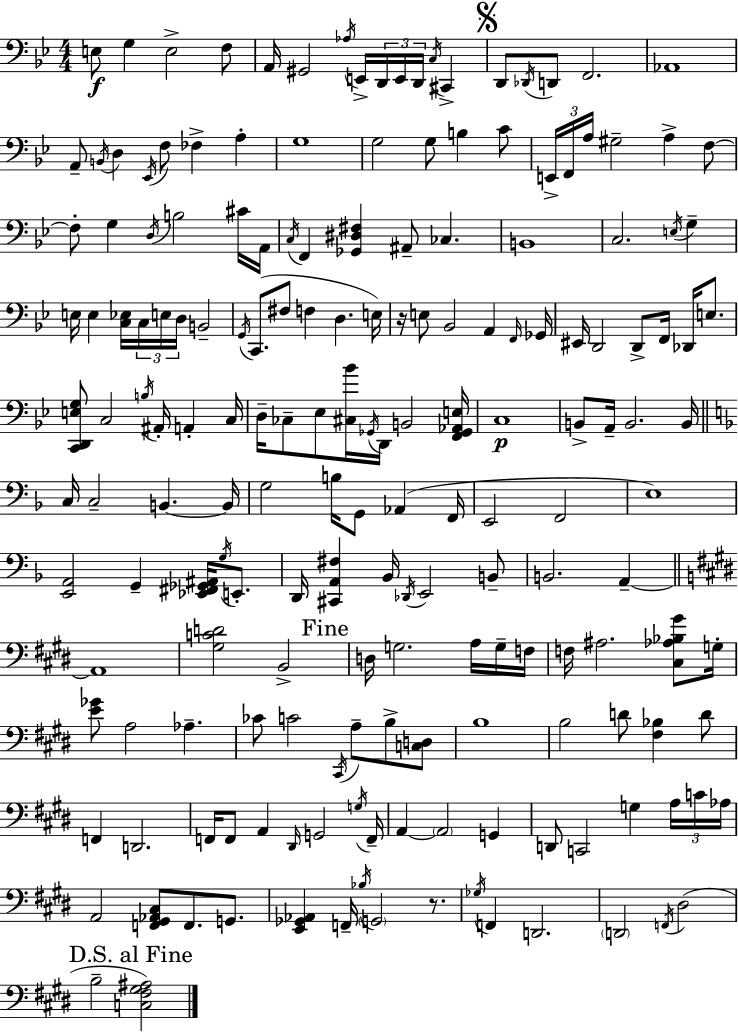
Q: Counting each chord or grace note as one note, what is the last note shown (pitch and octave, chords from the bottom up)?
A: [C3,F#3,G#3,A#3]